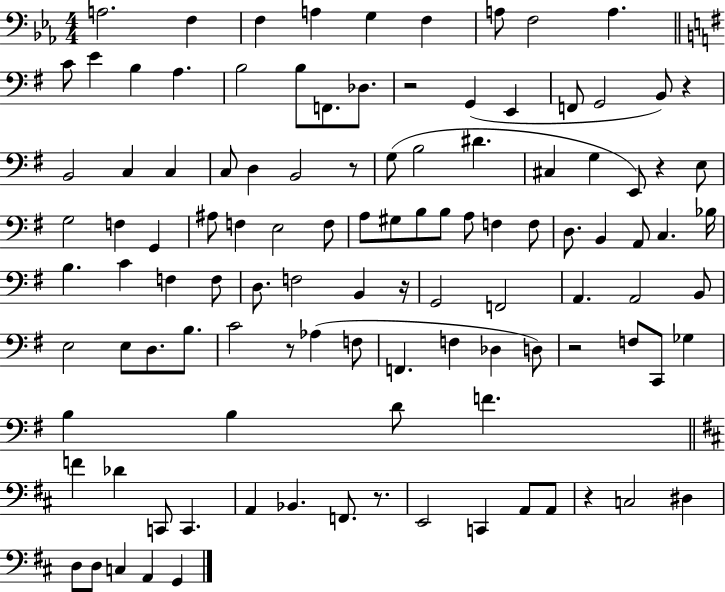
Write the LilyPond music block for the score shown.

{
  \clef bass
  \numericTimeSignature
  \time 4/4
  \key ees \major
  a2. f4 | f4 a4 g4 f4 | a8 f2 a4. | \bar "||" \break \key e \minor c'8 e'4 b4 a4. | b2 b8 f,8. des8. | r2 g,4( e,4 | f,8 g,2 b,8) r4 | \break b,2 c4 c4 | c8 d4 b,2 r8 | g8( b2 dis'4. | cis4 g4 e,8) r4 e8 | \break g2 f4 g,4 | ais8 f4 e2 f8 | a8 gis8 b8 b8 a8 f4 f8 | d8. b,4 a,8 c4. bes16 | \break b4. c'4 f4 f8 | d8. f2 b,4 r16 | g,2 f,2 | a,4. a,2 b,8 | \break e2 e8 d8. b8. | c'2 r8 aes4( f8 | f,4. f4 des4 d8) | r2 f8 c,8 ges4 | \break b4 b4 d'8 f'4. | \bar "||" \break \key b \minor f'4 des'4 c,8 c,4. | a,4 bes,4. f,8. r8. | e,2 c,4 a,8 a,8 | r4 c2 dis4 | \break d8 d8 c4 a,4 g,4 | \bar "|."
}